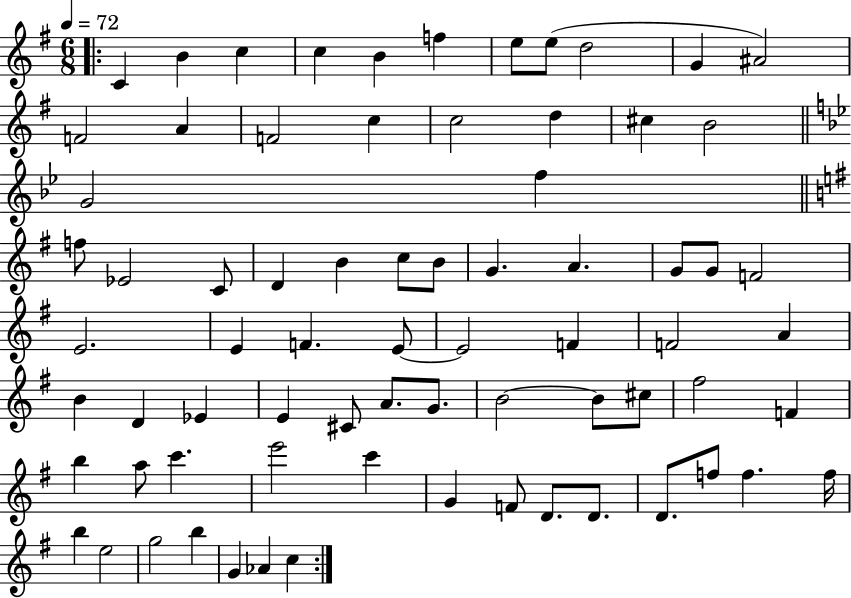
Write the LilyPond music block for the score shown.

{
  \clef treble
  \numericTimeSignature
  \time 6/8
  \key g \major
  \tempo 4 = 72
  \repeat volta 2 { \bar ".|:" c'4 b'4 c''4 | c''4 b'4 f''4 | e''8 e''8( d''2 | g'4 ais'2) | \break f'2 a'4 | f'2 c''4 | c''2 d''4 | cis''4 b'2 | \break \bar "||" \break \key bes \major g'2 f''4 | \bar "||" \break \key g \major f''8 ees'2 c'8 | d'4 b'4 c''8 b'8 | g'4. a'4. | g'8 g'8 f'2 | \break e'2. | e'4 f'4. e'8~ | e'2 f'4 | f'2 a'4 | \break b'4 d'4 ees'4 | e'4 cis'8 a'8. g'8. | b'2~ b'8 cis''8 | fis''2 f'4 | \break b''4 a''8 c'''4. | e'''2 c'''4 | g'4 f'8 d'8. d'8. | d'8. f''8 f''4. f''16 | \break b''4 e''2 | g''2 b''4 | g'4 aes'4 c''4 | }
}